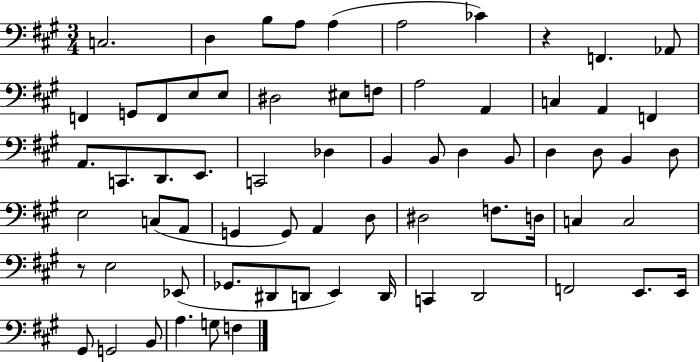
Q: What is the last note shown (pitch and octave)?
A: F3